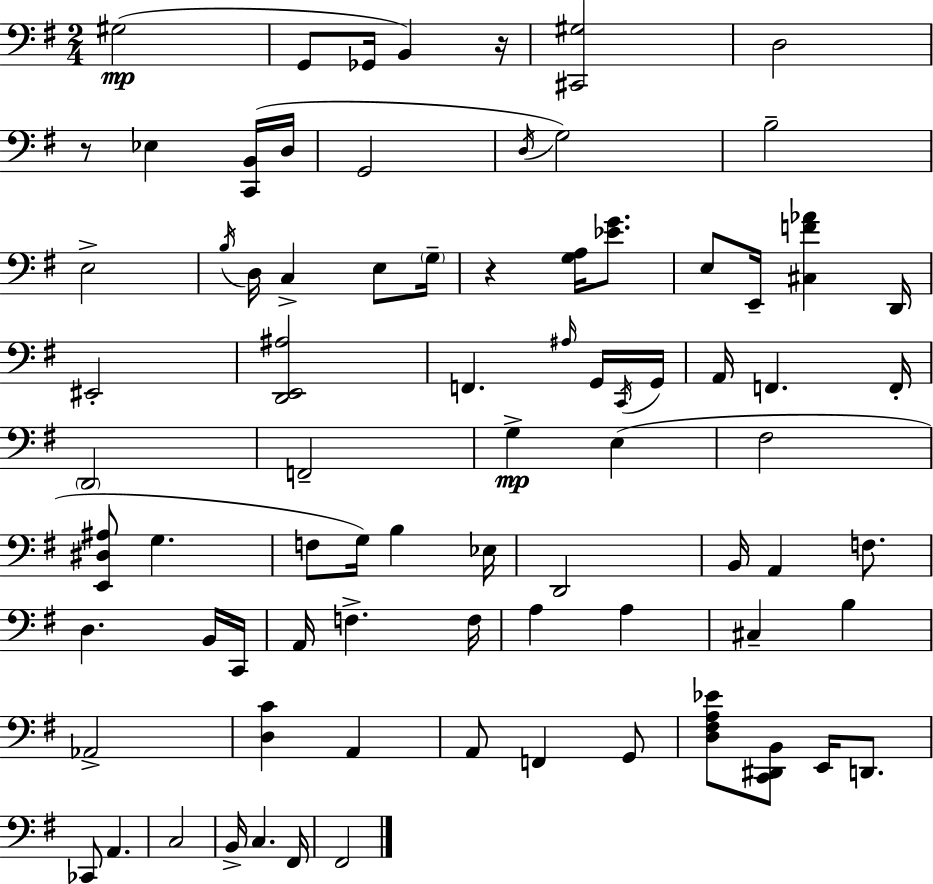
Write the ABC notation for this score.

X:1
T:
M:2/4
L:1/8
K:G clef=bass
(!mp!^G,4 | G,, _G,,/2 B,,2) z/2 | [^C,,^G,]4 | D,4 |
z _E,2 ([C,,B,,]/2 D,/2 | G,,4 | {/D,/2} G,4) | !tenuto!B,4 |
!accent!E,4 | {/B,/2} D,/2 !accent!C,2 E, !tenuto!G,/2 | z2 [G,A,]/2 [_EG]3/2 | E, !tenuto!E,,/2 [^C,=F_A]2 D,,/2 |
.^E,,4 | [D,,E,,^A,]4 | =F,,3 {^A,/2} G,,/2 {/C,,/2} G,,/2 | A,,/2 =F,,3 .=F,,/2 |
D,,4 | !tenuto!=F,,4 | !mp!!accent!G,2 (E,2 | F,4 |
[E,,^D,^A,] G,3 | =F, G,/2) B,2 _E,/2 | D,,4 | B,,/2 A,,2 =F,3/2 |
D,3 B,,/2 C,,/2 | A,,/2 !accent!=F,3 =F,/2 | A,2 A,2 | !tenuto!^C,2 B,2 |
!accent!_A,,4 | [D,C]2 A,,2 | A,, =F,,2 G,, | [D,F,A,_E] [C,,^D,,B,,] =E,,/2 =D,,3/2 |
_C,, A,,3 | C,4 | !accent!B,,/2 C,3 F,,/2 | F,,4 |]